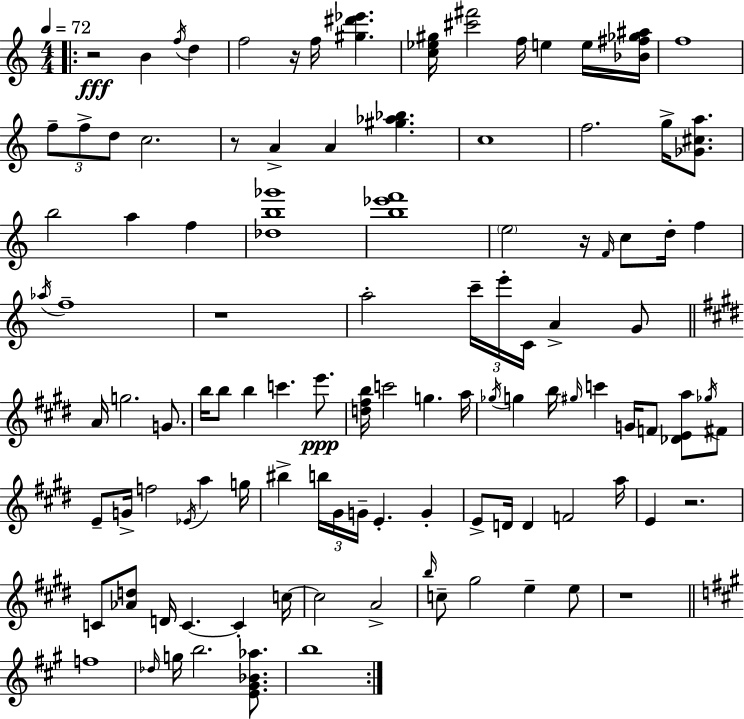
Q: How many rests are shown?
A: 7